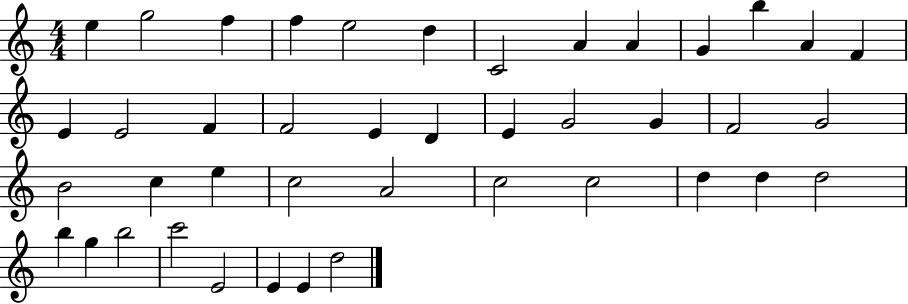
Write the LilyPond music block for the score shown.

{
  \clef treble
  \numericTimeSignature
  \time 4/4
  \key c \major
  e''4 g''2 f''4 | f''4 e''2 d''4 | c'2 a'4 a'4 | g'4 b''4 a'4 f'4 | \break e'4 e'2 f'4 | f'2 e'4 d'4 | e'4 g'2 g'4 | f'2 g'2 | \break b'2 c''4 e''4 | c''2 a'2 | c''2 c''2 | d''4 d''4 d''2 | \break b''4 g''4 b''2 | c'''2 e'2 | e'4 e'4 d''2 | \bar "|."
}